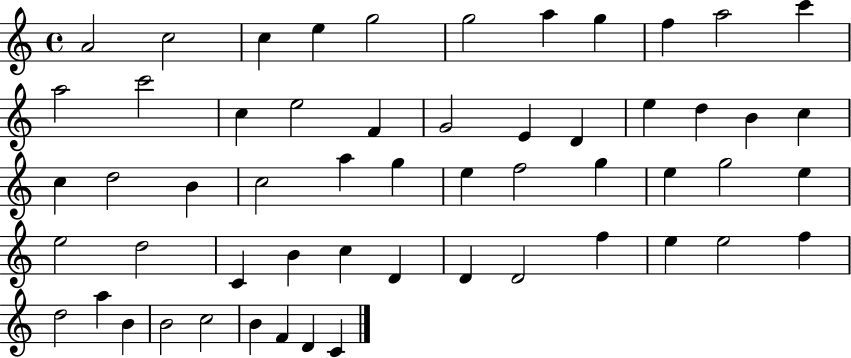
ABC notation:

X:1
T:
M:C
L:1/8
K:C
A4 c4 | c2 e2 g4 | g4 a2 g2 | f2 a4 c'2 |
a4 c'4 | c2 e4 F2 | G4 E2 D2 | e2 d2 B2 c2 |
c2 d4 B2 | c4 a2 g2 | e2 f4 g2 | e2 g4 e2 |
e4 d4 | C2 B2 c2 D2 | D2 D4 f2 | e2 e4 f2 |
d4 a2 B2 | B4 c4 | B2 F2 D2 C2 |]